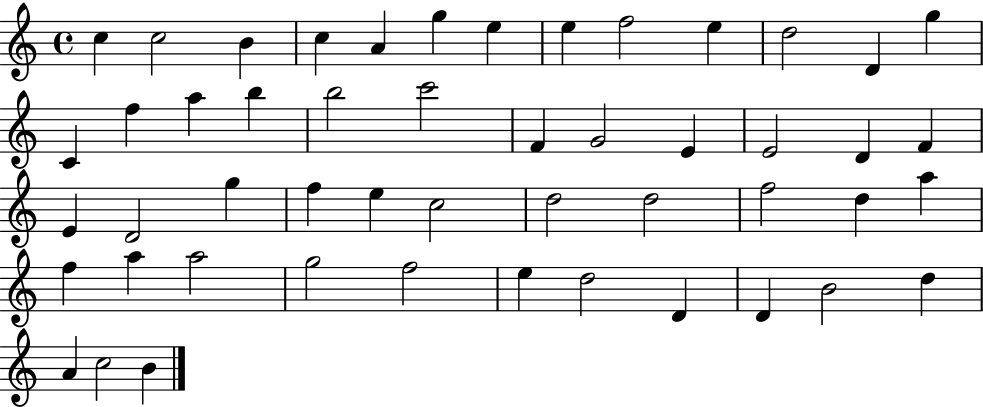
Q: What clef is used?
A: treble